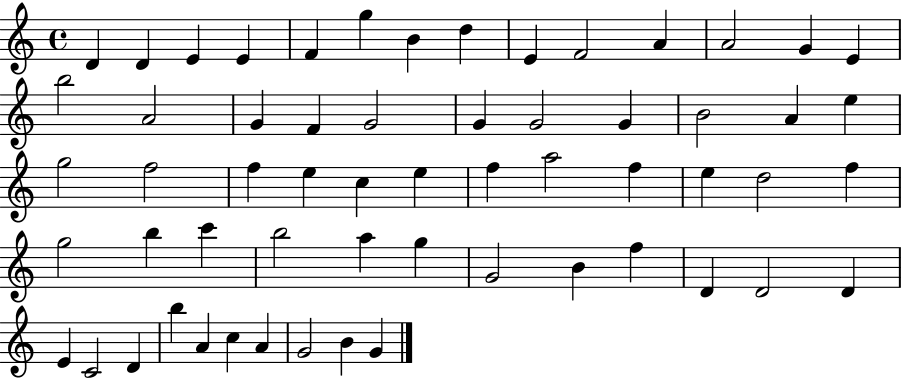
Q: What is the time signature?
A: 4/4